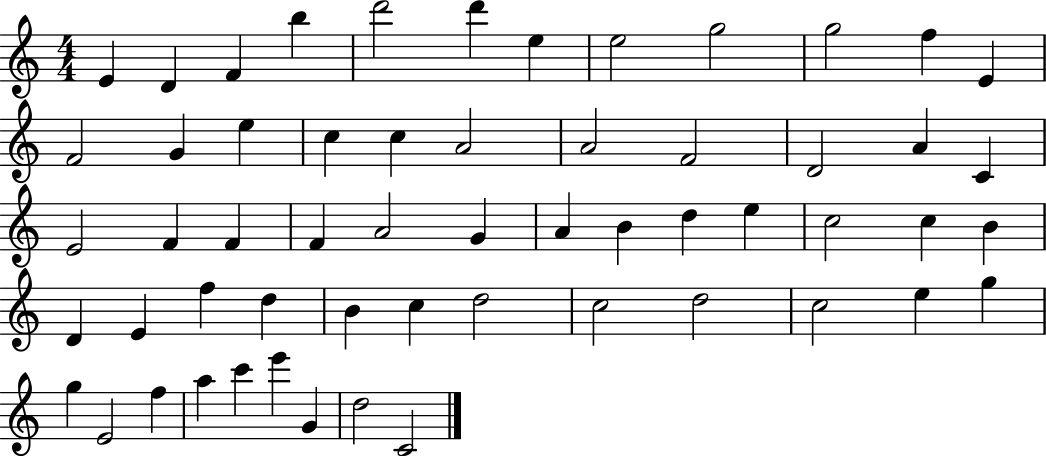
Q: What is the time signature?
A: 4/4